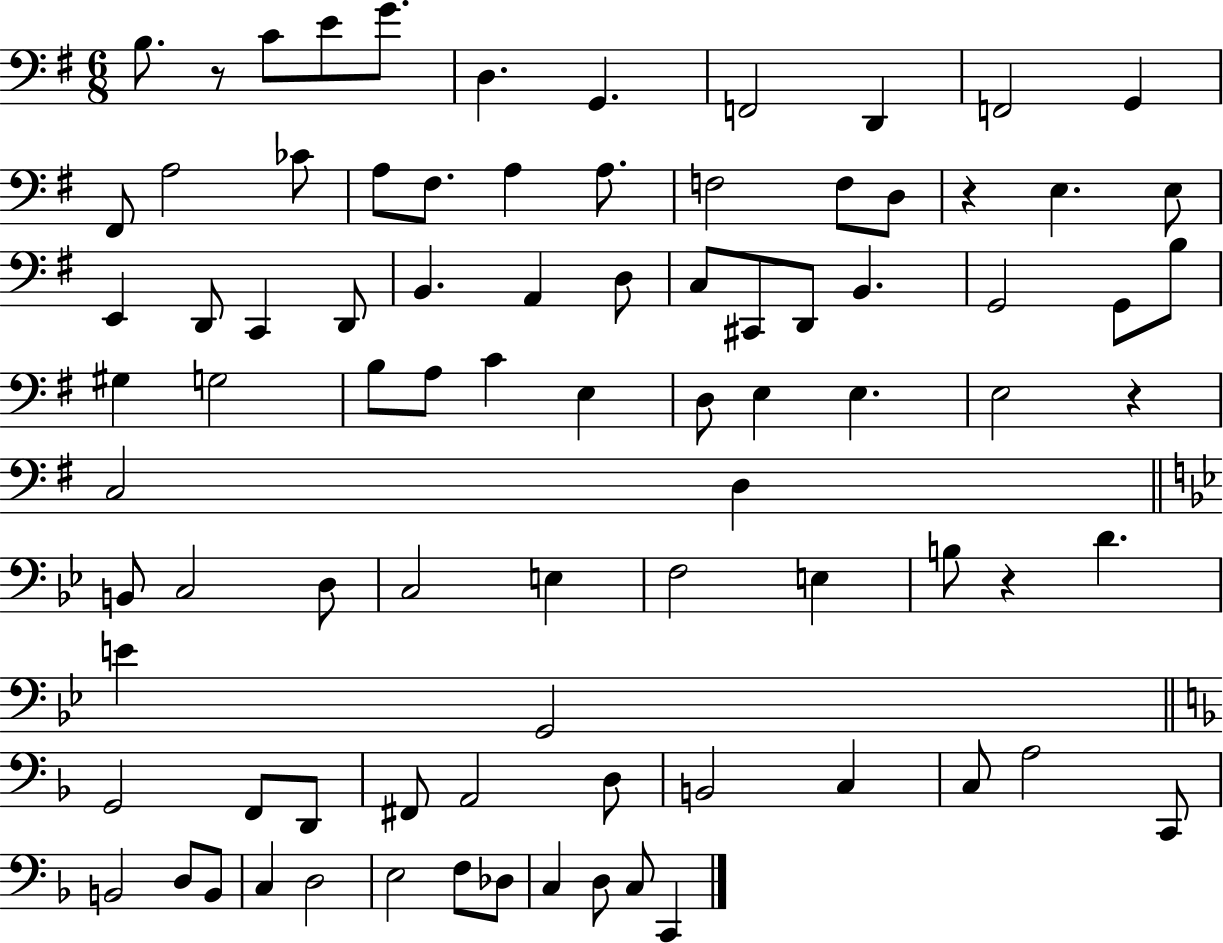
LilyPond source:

{
  \clef bass
  \numericTimeSignature
  \time 6/8
  \key g \major
  b8. r8 c'8 e'8 g'8. | d4. g,4. | f,2 d,4 | f,2 g,4 | \break fis,8 a2 ces'8 | a8 fis8. a4 a8. | f2 f8 d8 | r4 e4. e8 | \break e,4 d,8 c,4 d,8 | b,4. a,4 d8 | c8 cis,8 d,8 b,4. | g,2 g,8 b8 | \break gis4 g2 | b8 a8 c'4 e4 | d8 e4 e4. | e2 r4 | \break c2 d4 | \bar "||" \break \key g \minor b,8 c2 d8 | c2 e4 | f2 e4 | b8 r4 d'4. | \break e'4 g,2 | \bar "||" \break \key d \minor g,2 f,8 d,8 | fis,8 a,2 d8 | b,2 c4 | c8 a2 c,8 | \break b,2 d8 b,8 | c4 d2 | e2 f8 des8 | c4 d8 c8 c,4 | \break \bar "|."
}